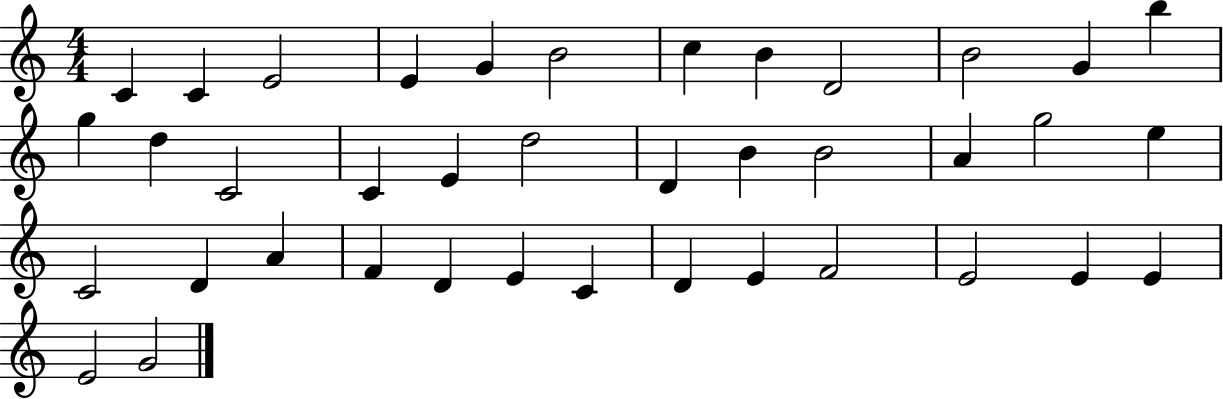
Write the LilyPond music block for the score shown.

{
  \clef treble
  \numericTimeSignature
  \time 4/4
  \key c \major
  c'4 c'4 e'2 | e'4 g'4 b'2 | c''4 b'4 d'2 | b'2 g'4 b''4 | \break g''4 d''4 c'2 | c'4 e'4 d''2 | d'4 b'4 b'2 | a'4 g''2 e''4 | \break c'2 d'4 a'4 | f'4 d'4 e'4 c'4 | d'4 e'4 f'2 | e'2 e'4 e'4 | \break e'2 g'2 | \bar "|."
}